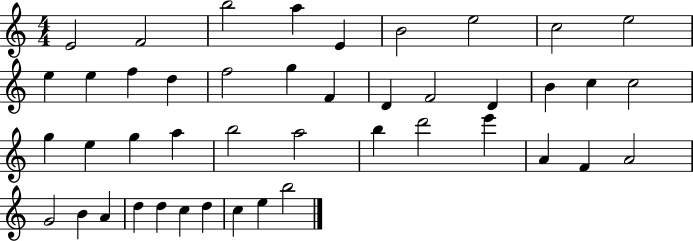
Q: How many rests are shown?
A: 0